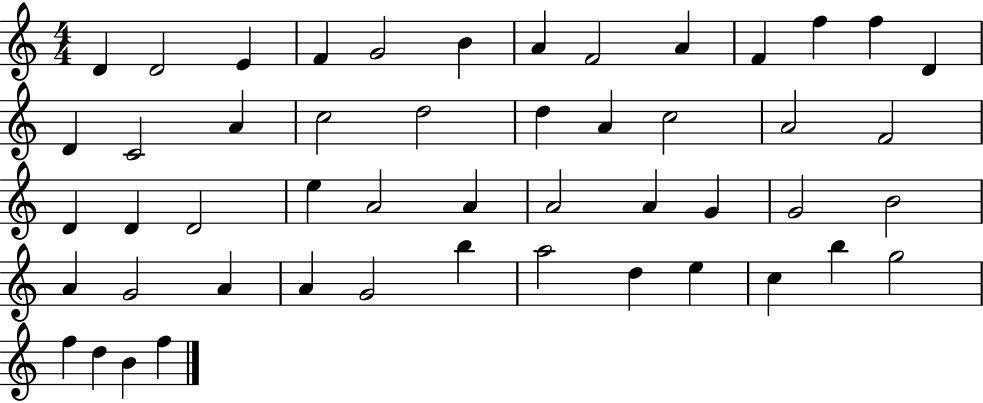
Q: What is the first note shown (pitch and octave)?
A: D4